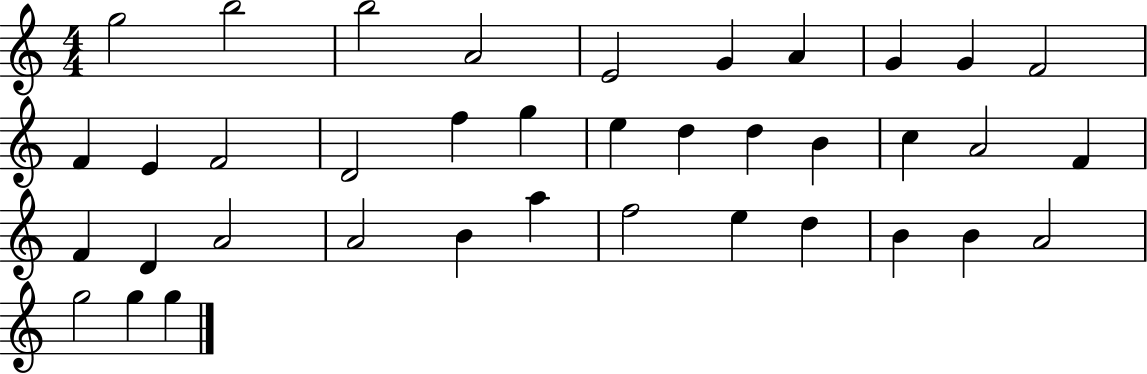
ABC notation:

X:1
T:
M:4/4
L:1/8
K:C
g4 b4 | b4 A4 | E4 G2 A2 | G2 G2 F4 |
F2 E2 F4 | D4 f2 g2 | e2 d2 d2 B2 | c2 A4 F2 |
F2 D2 A4 | A4 B2 a2 | f4 e2 d2 | B2 B2 A4 |
g4 g2 g2 |]